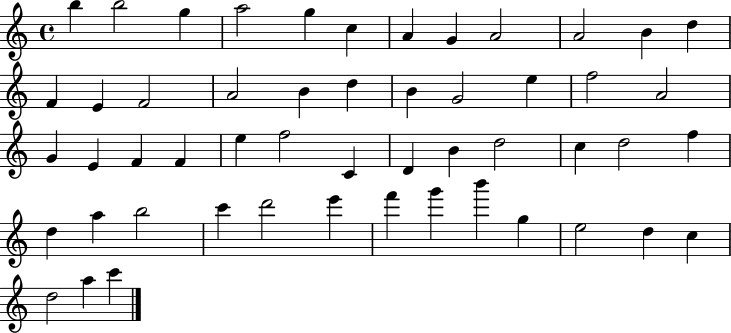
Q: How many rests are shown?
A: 0